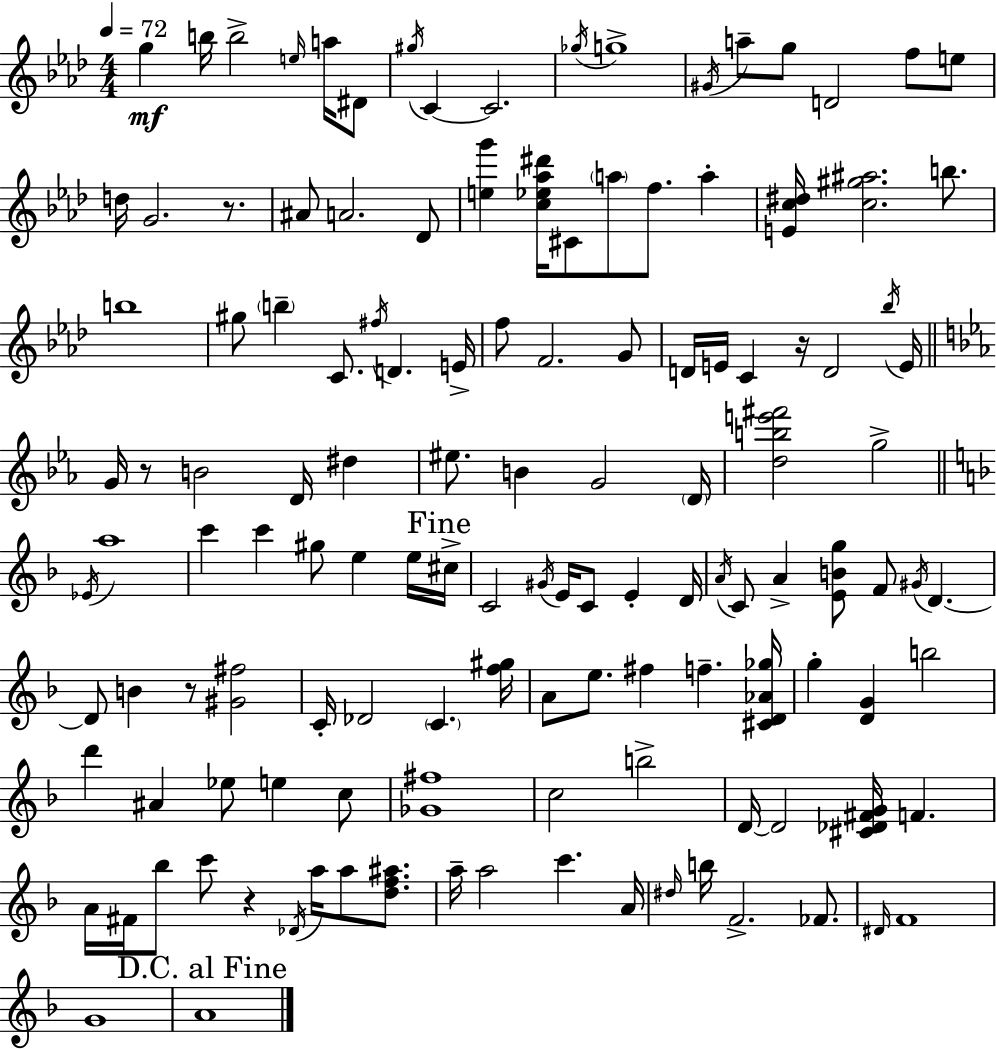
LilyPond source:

{
  \clef treble
  \numericTimeSignature
  \time 4/4
  \key f \minor
  \tempo 4 = 72
  g''4\mf b''16 b''2-> \grace { e''16 } a''16 dis'8 | \acciaccatura { gis''16 } c'4~ c'2. | \acciaccatura { ges''16 } g''1-> | \acciaccatura { gis'16 } a''8-- g''8 d'2 f''8 e''8 | \break d''16 g'2. r8. | ais'8 a'2. des'8 | <e'' g'''>4 <c'' ees'' aes'' dis'''>16 cis'8 \parenthesize a''8 f''8. a''4-. | <e' c'' dis''>16 <c'' gis'' ais''>2. b''8. | \break b''1 | gis''8 \parenthesize b''4-- c'8. \acciaccatura { fis''16 } d'4. e'16-> | f''8 f'2. g'8 | d'16 e'16 c'4 r16 d'2 \acciaccatura { bes''16 } e'16 | \break \bar "||" \break \key ees \major g'16 r8 b'2 d'16 dis''4 | eis''8. b'4 g'2 \parenthesize d'16 | <d'' b'' e''' fis'''>2 g''2-> | \bar "||" \break \key f \major \acciaccatura { ees'16 } a''1 | c'''4 c'''4 gis''8 e''4 e''16 cis''16-> | \once \override Score.RehearsalMark.break-visibility = #begin-of-line-invisible \once \override Score.RehearsalMark.self-alignment-X = #RIGHT \mark "Fine" c'2 \acciaccatura { gis'16 } e'16 c'8 e'4-. d'16 | \acciaccatura { a'16 } c'8 a'4-> <e' b' g''>8 f'8 \acciaccatura { gis'16 } d'4.~ | \break d'8 b'4 r8 <gis' fis''>2 | c'16-. des'2 \parenthesize c'4. <f'' gis''>16 | a'8 e''8. fis''4 f''4.-- <cis' d' aes' ges''>16 | g''4-. <d' g'>4 b''2 | \break d'''4 ais'4 ees''8 e''4 c''8 | <ges' fis''>1 | c''2 b''2-> | d'16~ d'2 <cis' des' fis' g'>16 f'4. | \break a'16 fis'16 bes''8 c'''8 r4 \acciaccatura { des'16 } a''16 a''8 <d'' f'' ais''>8. | a''16-- a''2 c'''4. a'16 | \grace { dis''16 } b''16 f'2.-> fes'8. | \grace { dis'16 } f'1 | \break g'1 | a'1 | \once \override Score.RehearsalMark.break-visibility = #begin-of-line-invisible \once \override Score.RehearsalMark.self-alignment-X = #RIGHT \mark "D.C. al Fine" \bar "|."
}